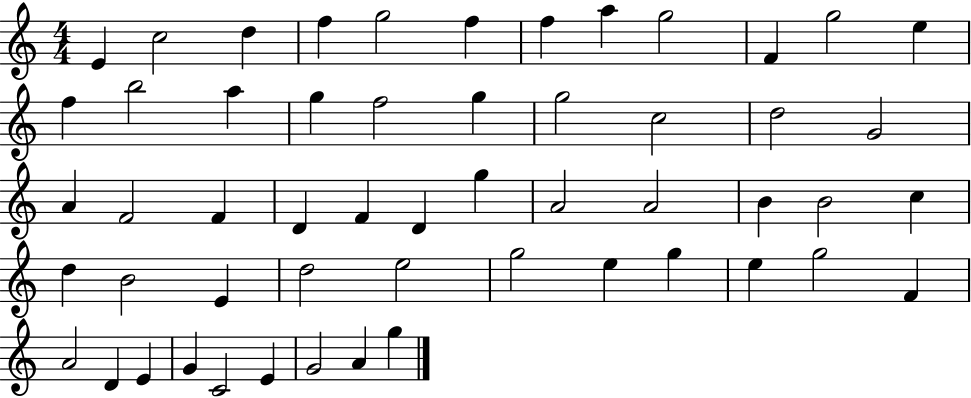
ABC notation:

X:1
T:
M:4/4
L:1/8
K:C
E2 c4 d2 | f2 g4 f2 | f2 a2 g4 | F2 g4 e2 |
f2 b4 a2 | g2 f4 g2 | g4 c4 | d4 G4 |
A2 F4 F2 | D2 F2 D2 g2 | A4 A4 | B2 B4 c2 |
d2 B4 E2 | d4 e4 | g4 e2 g2 | e2 g4 F2 |
A4 D2 E2 | G2 C4 E2 | G4 A2 g2 |]